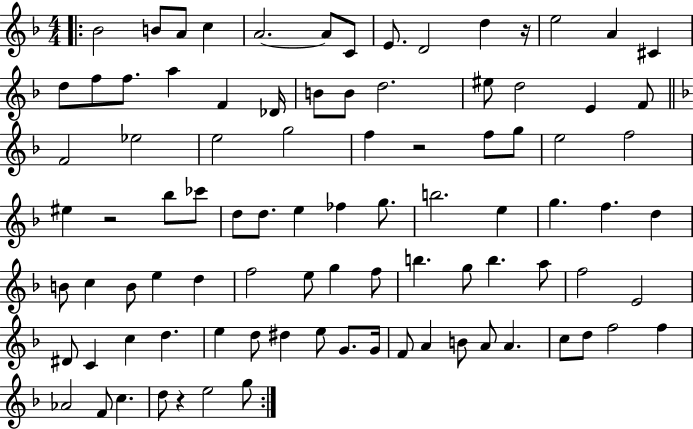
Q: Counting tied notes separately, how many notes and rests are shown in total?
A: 92